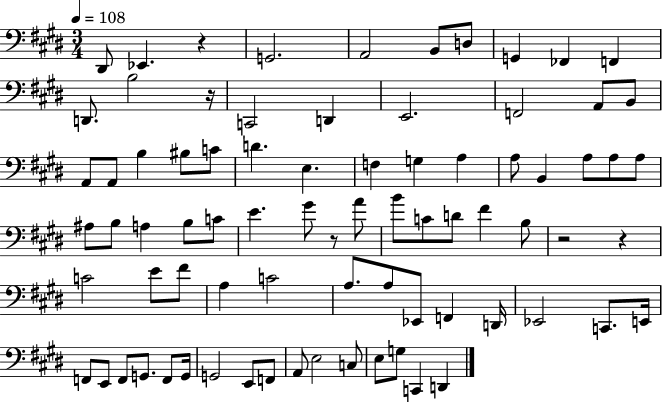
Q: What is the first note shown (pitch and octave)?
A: D#2